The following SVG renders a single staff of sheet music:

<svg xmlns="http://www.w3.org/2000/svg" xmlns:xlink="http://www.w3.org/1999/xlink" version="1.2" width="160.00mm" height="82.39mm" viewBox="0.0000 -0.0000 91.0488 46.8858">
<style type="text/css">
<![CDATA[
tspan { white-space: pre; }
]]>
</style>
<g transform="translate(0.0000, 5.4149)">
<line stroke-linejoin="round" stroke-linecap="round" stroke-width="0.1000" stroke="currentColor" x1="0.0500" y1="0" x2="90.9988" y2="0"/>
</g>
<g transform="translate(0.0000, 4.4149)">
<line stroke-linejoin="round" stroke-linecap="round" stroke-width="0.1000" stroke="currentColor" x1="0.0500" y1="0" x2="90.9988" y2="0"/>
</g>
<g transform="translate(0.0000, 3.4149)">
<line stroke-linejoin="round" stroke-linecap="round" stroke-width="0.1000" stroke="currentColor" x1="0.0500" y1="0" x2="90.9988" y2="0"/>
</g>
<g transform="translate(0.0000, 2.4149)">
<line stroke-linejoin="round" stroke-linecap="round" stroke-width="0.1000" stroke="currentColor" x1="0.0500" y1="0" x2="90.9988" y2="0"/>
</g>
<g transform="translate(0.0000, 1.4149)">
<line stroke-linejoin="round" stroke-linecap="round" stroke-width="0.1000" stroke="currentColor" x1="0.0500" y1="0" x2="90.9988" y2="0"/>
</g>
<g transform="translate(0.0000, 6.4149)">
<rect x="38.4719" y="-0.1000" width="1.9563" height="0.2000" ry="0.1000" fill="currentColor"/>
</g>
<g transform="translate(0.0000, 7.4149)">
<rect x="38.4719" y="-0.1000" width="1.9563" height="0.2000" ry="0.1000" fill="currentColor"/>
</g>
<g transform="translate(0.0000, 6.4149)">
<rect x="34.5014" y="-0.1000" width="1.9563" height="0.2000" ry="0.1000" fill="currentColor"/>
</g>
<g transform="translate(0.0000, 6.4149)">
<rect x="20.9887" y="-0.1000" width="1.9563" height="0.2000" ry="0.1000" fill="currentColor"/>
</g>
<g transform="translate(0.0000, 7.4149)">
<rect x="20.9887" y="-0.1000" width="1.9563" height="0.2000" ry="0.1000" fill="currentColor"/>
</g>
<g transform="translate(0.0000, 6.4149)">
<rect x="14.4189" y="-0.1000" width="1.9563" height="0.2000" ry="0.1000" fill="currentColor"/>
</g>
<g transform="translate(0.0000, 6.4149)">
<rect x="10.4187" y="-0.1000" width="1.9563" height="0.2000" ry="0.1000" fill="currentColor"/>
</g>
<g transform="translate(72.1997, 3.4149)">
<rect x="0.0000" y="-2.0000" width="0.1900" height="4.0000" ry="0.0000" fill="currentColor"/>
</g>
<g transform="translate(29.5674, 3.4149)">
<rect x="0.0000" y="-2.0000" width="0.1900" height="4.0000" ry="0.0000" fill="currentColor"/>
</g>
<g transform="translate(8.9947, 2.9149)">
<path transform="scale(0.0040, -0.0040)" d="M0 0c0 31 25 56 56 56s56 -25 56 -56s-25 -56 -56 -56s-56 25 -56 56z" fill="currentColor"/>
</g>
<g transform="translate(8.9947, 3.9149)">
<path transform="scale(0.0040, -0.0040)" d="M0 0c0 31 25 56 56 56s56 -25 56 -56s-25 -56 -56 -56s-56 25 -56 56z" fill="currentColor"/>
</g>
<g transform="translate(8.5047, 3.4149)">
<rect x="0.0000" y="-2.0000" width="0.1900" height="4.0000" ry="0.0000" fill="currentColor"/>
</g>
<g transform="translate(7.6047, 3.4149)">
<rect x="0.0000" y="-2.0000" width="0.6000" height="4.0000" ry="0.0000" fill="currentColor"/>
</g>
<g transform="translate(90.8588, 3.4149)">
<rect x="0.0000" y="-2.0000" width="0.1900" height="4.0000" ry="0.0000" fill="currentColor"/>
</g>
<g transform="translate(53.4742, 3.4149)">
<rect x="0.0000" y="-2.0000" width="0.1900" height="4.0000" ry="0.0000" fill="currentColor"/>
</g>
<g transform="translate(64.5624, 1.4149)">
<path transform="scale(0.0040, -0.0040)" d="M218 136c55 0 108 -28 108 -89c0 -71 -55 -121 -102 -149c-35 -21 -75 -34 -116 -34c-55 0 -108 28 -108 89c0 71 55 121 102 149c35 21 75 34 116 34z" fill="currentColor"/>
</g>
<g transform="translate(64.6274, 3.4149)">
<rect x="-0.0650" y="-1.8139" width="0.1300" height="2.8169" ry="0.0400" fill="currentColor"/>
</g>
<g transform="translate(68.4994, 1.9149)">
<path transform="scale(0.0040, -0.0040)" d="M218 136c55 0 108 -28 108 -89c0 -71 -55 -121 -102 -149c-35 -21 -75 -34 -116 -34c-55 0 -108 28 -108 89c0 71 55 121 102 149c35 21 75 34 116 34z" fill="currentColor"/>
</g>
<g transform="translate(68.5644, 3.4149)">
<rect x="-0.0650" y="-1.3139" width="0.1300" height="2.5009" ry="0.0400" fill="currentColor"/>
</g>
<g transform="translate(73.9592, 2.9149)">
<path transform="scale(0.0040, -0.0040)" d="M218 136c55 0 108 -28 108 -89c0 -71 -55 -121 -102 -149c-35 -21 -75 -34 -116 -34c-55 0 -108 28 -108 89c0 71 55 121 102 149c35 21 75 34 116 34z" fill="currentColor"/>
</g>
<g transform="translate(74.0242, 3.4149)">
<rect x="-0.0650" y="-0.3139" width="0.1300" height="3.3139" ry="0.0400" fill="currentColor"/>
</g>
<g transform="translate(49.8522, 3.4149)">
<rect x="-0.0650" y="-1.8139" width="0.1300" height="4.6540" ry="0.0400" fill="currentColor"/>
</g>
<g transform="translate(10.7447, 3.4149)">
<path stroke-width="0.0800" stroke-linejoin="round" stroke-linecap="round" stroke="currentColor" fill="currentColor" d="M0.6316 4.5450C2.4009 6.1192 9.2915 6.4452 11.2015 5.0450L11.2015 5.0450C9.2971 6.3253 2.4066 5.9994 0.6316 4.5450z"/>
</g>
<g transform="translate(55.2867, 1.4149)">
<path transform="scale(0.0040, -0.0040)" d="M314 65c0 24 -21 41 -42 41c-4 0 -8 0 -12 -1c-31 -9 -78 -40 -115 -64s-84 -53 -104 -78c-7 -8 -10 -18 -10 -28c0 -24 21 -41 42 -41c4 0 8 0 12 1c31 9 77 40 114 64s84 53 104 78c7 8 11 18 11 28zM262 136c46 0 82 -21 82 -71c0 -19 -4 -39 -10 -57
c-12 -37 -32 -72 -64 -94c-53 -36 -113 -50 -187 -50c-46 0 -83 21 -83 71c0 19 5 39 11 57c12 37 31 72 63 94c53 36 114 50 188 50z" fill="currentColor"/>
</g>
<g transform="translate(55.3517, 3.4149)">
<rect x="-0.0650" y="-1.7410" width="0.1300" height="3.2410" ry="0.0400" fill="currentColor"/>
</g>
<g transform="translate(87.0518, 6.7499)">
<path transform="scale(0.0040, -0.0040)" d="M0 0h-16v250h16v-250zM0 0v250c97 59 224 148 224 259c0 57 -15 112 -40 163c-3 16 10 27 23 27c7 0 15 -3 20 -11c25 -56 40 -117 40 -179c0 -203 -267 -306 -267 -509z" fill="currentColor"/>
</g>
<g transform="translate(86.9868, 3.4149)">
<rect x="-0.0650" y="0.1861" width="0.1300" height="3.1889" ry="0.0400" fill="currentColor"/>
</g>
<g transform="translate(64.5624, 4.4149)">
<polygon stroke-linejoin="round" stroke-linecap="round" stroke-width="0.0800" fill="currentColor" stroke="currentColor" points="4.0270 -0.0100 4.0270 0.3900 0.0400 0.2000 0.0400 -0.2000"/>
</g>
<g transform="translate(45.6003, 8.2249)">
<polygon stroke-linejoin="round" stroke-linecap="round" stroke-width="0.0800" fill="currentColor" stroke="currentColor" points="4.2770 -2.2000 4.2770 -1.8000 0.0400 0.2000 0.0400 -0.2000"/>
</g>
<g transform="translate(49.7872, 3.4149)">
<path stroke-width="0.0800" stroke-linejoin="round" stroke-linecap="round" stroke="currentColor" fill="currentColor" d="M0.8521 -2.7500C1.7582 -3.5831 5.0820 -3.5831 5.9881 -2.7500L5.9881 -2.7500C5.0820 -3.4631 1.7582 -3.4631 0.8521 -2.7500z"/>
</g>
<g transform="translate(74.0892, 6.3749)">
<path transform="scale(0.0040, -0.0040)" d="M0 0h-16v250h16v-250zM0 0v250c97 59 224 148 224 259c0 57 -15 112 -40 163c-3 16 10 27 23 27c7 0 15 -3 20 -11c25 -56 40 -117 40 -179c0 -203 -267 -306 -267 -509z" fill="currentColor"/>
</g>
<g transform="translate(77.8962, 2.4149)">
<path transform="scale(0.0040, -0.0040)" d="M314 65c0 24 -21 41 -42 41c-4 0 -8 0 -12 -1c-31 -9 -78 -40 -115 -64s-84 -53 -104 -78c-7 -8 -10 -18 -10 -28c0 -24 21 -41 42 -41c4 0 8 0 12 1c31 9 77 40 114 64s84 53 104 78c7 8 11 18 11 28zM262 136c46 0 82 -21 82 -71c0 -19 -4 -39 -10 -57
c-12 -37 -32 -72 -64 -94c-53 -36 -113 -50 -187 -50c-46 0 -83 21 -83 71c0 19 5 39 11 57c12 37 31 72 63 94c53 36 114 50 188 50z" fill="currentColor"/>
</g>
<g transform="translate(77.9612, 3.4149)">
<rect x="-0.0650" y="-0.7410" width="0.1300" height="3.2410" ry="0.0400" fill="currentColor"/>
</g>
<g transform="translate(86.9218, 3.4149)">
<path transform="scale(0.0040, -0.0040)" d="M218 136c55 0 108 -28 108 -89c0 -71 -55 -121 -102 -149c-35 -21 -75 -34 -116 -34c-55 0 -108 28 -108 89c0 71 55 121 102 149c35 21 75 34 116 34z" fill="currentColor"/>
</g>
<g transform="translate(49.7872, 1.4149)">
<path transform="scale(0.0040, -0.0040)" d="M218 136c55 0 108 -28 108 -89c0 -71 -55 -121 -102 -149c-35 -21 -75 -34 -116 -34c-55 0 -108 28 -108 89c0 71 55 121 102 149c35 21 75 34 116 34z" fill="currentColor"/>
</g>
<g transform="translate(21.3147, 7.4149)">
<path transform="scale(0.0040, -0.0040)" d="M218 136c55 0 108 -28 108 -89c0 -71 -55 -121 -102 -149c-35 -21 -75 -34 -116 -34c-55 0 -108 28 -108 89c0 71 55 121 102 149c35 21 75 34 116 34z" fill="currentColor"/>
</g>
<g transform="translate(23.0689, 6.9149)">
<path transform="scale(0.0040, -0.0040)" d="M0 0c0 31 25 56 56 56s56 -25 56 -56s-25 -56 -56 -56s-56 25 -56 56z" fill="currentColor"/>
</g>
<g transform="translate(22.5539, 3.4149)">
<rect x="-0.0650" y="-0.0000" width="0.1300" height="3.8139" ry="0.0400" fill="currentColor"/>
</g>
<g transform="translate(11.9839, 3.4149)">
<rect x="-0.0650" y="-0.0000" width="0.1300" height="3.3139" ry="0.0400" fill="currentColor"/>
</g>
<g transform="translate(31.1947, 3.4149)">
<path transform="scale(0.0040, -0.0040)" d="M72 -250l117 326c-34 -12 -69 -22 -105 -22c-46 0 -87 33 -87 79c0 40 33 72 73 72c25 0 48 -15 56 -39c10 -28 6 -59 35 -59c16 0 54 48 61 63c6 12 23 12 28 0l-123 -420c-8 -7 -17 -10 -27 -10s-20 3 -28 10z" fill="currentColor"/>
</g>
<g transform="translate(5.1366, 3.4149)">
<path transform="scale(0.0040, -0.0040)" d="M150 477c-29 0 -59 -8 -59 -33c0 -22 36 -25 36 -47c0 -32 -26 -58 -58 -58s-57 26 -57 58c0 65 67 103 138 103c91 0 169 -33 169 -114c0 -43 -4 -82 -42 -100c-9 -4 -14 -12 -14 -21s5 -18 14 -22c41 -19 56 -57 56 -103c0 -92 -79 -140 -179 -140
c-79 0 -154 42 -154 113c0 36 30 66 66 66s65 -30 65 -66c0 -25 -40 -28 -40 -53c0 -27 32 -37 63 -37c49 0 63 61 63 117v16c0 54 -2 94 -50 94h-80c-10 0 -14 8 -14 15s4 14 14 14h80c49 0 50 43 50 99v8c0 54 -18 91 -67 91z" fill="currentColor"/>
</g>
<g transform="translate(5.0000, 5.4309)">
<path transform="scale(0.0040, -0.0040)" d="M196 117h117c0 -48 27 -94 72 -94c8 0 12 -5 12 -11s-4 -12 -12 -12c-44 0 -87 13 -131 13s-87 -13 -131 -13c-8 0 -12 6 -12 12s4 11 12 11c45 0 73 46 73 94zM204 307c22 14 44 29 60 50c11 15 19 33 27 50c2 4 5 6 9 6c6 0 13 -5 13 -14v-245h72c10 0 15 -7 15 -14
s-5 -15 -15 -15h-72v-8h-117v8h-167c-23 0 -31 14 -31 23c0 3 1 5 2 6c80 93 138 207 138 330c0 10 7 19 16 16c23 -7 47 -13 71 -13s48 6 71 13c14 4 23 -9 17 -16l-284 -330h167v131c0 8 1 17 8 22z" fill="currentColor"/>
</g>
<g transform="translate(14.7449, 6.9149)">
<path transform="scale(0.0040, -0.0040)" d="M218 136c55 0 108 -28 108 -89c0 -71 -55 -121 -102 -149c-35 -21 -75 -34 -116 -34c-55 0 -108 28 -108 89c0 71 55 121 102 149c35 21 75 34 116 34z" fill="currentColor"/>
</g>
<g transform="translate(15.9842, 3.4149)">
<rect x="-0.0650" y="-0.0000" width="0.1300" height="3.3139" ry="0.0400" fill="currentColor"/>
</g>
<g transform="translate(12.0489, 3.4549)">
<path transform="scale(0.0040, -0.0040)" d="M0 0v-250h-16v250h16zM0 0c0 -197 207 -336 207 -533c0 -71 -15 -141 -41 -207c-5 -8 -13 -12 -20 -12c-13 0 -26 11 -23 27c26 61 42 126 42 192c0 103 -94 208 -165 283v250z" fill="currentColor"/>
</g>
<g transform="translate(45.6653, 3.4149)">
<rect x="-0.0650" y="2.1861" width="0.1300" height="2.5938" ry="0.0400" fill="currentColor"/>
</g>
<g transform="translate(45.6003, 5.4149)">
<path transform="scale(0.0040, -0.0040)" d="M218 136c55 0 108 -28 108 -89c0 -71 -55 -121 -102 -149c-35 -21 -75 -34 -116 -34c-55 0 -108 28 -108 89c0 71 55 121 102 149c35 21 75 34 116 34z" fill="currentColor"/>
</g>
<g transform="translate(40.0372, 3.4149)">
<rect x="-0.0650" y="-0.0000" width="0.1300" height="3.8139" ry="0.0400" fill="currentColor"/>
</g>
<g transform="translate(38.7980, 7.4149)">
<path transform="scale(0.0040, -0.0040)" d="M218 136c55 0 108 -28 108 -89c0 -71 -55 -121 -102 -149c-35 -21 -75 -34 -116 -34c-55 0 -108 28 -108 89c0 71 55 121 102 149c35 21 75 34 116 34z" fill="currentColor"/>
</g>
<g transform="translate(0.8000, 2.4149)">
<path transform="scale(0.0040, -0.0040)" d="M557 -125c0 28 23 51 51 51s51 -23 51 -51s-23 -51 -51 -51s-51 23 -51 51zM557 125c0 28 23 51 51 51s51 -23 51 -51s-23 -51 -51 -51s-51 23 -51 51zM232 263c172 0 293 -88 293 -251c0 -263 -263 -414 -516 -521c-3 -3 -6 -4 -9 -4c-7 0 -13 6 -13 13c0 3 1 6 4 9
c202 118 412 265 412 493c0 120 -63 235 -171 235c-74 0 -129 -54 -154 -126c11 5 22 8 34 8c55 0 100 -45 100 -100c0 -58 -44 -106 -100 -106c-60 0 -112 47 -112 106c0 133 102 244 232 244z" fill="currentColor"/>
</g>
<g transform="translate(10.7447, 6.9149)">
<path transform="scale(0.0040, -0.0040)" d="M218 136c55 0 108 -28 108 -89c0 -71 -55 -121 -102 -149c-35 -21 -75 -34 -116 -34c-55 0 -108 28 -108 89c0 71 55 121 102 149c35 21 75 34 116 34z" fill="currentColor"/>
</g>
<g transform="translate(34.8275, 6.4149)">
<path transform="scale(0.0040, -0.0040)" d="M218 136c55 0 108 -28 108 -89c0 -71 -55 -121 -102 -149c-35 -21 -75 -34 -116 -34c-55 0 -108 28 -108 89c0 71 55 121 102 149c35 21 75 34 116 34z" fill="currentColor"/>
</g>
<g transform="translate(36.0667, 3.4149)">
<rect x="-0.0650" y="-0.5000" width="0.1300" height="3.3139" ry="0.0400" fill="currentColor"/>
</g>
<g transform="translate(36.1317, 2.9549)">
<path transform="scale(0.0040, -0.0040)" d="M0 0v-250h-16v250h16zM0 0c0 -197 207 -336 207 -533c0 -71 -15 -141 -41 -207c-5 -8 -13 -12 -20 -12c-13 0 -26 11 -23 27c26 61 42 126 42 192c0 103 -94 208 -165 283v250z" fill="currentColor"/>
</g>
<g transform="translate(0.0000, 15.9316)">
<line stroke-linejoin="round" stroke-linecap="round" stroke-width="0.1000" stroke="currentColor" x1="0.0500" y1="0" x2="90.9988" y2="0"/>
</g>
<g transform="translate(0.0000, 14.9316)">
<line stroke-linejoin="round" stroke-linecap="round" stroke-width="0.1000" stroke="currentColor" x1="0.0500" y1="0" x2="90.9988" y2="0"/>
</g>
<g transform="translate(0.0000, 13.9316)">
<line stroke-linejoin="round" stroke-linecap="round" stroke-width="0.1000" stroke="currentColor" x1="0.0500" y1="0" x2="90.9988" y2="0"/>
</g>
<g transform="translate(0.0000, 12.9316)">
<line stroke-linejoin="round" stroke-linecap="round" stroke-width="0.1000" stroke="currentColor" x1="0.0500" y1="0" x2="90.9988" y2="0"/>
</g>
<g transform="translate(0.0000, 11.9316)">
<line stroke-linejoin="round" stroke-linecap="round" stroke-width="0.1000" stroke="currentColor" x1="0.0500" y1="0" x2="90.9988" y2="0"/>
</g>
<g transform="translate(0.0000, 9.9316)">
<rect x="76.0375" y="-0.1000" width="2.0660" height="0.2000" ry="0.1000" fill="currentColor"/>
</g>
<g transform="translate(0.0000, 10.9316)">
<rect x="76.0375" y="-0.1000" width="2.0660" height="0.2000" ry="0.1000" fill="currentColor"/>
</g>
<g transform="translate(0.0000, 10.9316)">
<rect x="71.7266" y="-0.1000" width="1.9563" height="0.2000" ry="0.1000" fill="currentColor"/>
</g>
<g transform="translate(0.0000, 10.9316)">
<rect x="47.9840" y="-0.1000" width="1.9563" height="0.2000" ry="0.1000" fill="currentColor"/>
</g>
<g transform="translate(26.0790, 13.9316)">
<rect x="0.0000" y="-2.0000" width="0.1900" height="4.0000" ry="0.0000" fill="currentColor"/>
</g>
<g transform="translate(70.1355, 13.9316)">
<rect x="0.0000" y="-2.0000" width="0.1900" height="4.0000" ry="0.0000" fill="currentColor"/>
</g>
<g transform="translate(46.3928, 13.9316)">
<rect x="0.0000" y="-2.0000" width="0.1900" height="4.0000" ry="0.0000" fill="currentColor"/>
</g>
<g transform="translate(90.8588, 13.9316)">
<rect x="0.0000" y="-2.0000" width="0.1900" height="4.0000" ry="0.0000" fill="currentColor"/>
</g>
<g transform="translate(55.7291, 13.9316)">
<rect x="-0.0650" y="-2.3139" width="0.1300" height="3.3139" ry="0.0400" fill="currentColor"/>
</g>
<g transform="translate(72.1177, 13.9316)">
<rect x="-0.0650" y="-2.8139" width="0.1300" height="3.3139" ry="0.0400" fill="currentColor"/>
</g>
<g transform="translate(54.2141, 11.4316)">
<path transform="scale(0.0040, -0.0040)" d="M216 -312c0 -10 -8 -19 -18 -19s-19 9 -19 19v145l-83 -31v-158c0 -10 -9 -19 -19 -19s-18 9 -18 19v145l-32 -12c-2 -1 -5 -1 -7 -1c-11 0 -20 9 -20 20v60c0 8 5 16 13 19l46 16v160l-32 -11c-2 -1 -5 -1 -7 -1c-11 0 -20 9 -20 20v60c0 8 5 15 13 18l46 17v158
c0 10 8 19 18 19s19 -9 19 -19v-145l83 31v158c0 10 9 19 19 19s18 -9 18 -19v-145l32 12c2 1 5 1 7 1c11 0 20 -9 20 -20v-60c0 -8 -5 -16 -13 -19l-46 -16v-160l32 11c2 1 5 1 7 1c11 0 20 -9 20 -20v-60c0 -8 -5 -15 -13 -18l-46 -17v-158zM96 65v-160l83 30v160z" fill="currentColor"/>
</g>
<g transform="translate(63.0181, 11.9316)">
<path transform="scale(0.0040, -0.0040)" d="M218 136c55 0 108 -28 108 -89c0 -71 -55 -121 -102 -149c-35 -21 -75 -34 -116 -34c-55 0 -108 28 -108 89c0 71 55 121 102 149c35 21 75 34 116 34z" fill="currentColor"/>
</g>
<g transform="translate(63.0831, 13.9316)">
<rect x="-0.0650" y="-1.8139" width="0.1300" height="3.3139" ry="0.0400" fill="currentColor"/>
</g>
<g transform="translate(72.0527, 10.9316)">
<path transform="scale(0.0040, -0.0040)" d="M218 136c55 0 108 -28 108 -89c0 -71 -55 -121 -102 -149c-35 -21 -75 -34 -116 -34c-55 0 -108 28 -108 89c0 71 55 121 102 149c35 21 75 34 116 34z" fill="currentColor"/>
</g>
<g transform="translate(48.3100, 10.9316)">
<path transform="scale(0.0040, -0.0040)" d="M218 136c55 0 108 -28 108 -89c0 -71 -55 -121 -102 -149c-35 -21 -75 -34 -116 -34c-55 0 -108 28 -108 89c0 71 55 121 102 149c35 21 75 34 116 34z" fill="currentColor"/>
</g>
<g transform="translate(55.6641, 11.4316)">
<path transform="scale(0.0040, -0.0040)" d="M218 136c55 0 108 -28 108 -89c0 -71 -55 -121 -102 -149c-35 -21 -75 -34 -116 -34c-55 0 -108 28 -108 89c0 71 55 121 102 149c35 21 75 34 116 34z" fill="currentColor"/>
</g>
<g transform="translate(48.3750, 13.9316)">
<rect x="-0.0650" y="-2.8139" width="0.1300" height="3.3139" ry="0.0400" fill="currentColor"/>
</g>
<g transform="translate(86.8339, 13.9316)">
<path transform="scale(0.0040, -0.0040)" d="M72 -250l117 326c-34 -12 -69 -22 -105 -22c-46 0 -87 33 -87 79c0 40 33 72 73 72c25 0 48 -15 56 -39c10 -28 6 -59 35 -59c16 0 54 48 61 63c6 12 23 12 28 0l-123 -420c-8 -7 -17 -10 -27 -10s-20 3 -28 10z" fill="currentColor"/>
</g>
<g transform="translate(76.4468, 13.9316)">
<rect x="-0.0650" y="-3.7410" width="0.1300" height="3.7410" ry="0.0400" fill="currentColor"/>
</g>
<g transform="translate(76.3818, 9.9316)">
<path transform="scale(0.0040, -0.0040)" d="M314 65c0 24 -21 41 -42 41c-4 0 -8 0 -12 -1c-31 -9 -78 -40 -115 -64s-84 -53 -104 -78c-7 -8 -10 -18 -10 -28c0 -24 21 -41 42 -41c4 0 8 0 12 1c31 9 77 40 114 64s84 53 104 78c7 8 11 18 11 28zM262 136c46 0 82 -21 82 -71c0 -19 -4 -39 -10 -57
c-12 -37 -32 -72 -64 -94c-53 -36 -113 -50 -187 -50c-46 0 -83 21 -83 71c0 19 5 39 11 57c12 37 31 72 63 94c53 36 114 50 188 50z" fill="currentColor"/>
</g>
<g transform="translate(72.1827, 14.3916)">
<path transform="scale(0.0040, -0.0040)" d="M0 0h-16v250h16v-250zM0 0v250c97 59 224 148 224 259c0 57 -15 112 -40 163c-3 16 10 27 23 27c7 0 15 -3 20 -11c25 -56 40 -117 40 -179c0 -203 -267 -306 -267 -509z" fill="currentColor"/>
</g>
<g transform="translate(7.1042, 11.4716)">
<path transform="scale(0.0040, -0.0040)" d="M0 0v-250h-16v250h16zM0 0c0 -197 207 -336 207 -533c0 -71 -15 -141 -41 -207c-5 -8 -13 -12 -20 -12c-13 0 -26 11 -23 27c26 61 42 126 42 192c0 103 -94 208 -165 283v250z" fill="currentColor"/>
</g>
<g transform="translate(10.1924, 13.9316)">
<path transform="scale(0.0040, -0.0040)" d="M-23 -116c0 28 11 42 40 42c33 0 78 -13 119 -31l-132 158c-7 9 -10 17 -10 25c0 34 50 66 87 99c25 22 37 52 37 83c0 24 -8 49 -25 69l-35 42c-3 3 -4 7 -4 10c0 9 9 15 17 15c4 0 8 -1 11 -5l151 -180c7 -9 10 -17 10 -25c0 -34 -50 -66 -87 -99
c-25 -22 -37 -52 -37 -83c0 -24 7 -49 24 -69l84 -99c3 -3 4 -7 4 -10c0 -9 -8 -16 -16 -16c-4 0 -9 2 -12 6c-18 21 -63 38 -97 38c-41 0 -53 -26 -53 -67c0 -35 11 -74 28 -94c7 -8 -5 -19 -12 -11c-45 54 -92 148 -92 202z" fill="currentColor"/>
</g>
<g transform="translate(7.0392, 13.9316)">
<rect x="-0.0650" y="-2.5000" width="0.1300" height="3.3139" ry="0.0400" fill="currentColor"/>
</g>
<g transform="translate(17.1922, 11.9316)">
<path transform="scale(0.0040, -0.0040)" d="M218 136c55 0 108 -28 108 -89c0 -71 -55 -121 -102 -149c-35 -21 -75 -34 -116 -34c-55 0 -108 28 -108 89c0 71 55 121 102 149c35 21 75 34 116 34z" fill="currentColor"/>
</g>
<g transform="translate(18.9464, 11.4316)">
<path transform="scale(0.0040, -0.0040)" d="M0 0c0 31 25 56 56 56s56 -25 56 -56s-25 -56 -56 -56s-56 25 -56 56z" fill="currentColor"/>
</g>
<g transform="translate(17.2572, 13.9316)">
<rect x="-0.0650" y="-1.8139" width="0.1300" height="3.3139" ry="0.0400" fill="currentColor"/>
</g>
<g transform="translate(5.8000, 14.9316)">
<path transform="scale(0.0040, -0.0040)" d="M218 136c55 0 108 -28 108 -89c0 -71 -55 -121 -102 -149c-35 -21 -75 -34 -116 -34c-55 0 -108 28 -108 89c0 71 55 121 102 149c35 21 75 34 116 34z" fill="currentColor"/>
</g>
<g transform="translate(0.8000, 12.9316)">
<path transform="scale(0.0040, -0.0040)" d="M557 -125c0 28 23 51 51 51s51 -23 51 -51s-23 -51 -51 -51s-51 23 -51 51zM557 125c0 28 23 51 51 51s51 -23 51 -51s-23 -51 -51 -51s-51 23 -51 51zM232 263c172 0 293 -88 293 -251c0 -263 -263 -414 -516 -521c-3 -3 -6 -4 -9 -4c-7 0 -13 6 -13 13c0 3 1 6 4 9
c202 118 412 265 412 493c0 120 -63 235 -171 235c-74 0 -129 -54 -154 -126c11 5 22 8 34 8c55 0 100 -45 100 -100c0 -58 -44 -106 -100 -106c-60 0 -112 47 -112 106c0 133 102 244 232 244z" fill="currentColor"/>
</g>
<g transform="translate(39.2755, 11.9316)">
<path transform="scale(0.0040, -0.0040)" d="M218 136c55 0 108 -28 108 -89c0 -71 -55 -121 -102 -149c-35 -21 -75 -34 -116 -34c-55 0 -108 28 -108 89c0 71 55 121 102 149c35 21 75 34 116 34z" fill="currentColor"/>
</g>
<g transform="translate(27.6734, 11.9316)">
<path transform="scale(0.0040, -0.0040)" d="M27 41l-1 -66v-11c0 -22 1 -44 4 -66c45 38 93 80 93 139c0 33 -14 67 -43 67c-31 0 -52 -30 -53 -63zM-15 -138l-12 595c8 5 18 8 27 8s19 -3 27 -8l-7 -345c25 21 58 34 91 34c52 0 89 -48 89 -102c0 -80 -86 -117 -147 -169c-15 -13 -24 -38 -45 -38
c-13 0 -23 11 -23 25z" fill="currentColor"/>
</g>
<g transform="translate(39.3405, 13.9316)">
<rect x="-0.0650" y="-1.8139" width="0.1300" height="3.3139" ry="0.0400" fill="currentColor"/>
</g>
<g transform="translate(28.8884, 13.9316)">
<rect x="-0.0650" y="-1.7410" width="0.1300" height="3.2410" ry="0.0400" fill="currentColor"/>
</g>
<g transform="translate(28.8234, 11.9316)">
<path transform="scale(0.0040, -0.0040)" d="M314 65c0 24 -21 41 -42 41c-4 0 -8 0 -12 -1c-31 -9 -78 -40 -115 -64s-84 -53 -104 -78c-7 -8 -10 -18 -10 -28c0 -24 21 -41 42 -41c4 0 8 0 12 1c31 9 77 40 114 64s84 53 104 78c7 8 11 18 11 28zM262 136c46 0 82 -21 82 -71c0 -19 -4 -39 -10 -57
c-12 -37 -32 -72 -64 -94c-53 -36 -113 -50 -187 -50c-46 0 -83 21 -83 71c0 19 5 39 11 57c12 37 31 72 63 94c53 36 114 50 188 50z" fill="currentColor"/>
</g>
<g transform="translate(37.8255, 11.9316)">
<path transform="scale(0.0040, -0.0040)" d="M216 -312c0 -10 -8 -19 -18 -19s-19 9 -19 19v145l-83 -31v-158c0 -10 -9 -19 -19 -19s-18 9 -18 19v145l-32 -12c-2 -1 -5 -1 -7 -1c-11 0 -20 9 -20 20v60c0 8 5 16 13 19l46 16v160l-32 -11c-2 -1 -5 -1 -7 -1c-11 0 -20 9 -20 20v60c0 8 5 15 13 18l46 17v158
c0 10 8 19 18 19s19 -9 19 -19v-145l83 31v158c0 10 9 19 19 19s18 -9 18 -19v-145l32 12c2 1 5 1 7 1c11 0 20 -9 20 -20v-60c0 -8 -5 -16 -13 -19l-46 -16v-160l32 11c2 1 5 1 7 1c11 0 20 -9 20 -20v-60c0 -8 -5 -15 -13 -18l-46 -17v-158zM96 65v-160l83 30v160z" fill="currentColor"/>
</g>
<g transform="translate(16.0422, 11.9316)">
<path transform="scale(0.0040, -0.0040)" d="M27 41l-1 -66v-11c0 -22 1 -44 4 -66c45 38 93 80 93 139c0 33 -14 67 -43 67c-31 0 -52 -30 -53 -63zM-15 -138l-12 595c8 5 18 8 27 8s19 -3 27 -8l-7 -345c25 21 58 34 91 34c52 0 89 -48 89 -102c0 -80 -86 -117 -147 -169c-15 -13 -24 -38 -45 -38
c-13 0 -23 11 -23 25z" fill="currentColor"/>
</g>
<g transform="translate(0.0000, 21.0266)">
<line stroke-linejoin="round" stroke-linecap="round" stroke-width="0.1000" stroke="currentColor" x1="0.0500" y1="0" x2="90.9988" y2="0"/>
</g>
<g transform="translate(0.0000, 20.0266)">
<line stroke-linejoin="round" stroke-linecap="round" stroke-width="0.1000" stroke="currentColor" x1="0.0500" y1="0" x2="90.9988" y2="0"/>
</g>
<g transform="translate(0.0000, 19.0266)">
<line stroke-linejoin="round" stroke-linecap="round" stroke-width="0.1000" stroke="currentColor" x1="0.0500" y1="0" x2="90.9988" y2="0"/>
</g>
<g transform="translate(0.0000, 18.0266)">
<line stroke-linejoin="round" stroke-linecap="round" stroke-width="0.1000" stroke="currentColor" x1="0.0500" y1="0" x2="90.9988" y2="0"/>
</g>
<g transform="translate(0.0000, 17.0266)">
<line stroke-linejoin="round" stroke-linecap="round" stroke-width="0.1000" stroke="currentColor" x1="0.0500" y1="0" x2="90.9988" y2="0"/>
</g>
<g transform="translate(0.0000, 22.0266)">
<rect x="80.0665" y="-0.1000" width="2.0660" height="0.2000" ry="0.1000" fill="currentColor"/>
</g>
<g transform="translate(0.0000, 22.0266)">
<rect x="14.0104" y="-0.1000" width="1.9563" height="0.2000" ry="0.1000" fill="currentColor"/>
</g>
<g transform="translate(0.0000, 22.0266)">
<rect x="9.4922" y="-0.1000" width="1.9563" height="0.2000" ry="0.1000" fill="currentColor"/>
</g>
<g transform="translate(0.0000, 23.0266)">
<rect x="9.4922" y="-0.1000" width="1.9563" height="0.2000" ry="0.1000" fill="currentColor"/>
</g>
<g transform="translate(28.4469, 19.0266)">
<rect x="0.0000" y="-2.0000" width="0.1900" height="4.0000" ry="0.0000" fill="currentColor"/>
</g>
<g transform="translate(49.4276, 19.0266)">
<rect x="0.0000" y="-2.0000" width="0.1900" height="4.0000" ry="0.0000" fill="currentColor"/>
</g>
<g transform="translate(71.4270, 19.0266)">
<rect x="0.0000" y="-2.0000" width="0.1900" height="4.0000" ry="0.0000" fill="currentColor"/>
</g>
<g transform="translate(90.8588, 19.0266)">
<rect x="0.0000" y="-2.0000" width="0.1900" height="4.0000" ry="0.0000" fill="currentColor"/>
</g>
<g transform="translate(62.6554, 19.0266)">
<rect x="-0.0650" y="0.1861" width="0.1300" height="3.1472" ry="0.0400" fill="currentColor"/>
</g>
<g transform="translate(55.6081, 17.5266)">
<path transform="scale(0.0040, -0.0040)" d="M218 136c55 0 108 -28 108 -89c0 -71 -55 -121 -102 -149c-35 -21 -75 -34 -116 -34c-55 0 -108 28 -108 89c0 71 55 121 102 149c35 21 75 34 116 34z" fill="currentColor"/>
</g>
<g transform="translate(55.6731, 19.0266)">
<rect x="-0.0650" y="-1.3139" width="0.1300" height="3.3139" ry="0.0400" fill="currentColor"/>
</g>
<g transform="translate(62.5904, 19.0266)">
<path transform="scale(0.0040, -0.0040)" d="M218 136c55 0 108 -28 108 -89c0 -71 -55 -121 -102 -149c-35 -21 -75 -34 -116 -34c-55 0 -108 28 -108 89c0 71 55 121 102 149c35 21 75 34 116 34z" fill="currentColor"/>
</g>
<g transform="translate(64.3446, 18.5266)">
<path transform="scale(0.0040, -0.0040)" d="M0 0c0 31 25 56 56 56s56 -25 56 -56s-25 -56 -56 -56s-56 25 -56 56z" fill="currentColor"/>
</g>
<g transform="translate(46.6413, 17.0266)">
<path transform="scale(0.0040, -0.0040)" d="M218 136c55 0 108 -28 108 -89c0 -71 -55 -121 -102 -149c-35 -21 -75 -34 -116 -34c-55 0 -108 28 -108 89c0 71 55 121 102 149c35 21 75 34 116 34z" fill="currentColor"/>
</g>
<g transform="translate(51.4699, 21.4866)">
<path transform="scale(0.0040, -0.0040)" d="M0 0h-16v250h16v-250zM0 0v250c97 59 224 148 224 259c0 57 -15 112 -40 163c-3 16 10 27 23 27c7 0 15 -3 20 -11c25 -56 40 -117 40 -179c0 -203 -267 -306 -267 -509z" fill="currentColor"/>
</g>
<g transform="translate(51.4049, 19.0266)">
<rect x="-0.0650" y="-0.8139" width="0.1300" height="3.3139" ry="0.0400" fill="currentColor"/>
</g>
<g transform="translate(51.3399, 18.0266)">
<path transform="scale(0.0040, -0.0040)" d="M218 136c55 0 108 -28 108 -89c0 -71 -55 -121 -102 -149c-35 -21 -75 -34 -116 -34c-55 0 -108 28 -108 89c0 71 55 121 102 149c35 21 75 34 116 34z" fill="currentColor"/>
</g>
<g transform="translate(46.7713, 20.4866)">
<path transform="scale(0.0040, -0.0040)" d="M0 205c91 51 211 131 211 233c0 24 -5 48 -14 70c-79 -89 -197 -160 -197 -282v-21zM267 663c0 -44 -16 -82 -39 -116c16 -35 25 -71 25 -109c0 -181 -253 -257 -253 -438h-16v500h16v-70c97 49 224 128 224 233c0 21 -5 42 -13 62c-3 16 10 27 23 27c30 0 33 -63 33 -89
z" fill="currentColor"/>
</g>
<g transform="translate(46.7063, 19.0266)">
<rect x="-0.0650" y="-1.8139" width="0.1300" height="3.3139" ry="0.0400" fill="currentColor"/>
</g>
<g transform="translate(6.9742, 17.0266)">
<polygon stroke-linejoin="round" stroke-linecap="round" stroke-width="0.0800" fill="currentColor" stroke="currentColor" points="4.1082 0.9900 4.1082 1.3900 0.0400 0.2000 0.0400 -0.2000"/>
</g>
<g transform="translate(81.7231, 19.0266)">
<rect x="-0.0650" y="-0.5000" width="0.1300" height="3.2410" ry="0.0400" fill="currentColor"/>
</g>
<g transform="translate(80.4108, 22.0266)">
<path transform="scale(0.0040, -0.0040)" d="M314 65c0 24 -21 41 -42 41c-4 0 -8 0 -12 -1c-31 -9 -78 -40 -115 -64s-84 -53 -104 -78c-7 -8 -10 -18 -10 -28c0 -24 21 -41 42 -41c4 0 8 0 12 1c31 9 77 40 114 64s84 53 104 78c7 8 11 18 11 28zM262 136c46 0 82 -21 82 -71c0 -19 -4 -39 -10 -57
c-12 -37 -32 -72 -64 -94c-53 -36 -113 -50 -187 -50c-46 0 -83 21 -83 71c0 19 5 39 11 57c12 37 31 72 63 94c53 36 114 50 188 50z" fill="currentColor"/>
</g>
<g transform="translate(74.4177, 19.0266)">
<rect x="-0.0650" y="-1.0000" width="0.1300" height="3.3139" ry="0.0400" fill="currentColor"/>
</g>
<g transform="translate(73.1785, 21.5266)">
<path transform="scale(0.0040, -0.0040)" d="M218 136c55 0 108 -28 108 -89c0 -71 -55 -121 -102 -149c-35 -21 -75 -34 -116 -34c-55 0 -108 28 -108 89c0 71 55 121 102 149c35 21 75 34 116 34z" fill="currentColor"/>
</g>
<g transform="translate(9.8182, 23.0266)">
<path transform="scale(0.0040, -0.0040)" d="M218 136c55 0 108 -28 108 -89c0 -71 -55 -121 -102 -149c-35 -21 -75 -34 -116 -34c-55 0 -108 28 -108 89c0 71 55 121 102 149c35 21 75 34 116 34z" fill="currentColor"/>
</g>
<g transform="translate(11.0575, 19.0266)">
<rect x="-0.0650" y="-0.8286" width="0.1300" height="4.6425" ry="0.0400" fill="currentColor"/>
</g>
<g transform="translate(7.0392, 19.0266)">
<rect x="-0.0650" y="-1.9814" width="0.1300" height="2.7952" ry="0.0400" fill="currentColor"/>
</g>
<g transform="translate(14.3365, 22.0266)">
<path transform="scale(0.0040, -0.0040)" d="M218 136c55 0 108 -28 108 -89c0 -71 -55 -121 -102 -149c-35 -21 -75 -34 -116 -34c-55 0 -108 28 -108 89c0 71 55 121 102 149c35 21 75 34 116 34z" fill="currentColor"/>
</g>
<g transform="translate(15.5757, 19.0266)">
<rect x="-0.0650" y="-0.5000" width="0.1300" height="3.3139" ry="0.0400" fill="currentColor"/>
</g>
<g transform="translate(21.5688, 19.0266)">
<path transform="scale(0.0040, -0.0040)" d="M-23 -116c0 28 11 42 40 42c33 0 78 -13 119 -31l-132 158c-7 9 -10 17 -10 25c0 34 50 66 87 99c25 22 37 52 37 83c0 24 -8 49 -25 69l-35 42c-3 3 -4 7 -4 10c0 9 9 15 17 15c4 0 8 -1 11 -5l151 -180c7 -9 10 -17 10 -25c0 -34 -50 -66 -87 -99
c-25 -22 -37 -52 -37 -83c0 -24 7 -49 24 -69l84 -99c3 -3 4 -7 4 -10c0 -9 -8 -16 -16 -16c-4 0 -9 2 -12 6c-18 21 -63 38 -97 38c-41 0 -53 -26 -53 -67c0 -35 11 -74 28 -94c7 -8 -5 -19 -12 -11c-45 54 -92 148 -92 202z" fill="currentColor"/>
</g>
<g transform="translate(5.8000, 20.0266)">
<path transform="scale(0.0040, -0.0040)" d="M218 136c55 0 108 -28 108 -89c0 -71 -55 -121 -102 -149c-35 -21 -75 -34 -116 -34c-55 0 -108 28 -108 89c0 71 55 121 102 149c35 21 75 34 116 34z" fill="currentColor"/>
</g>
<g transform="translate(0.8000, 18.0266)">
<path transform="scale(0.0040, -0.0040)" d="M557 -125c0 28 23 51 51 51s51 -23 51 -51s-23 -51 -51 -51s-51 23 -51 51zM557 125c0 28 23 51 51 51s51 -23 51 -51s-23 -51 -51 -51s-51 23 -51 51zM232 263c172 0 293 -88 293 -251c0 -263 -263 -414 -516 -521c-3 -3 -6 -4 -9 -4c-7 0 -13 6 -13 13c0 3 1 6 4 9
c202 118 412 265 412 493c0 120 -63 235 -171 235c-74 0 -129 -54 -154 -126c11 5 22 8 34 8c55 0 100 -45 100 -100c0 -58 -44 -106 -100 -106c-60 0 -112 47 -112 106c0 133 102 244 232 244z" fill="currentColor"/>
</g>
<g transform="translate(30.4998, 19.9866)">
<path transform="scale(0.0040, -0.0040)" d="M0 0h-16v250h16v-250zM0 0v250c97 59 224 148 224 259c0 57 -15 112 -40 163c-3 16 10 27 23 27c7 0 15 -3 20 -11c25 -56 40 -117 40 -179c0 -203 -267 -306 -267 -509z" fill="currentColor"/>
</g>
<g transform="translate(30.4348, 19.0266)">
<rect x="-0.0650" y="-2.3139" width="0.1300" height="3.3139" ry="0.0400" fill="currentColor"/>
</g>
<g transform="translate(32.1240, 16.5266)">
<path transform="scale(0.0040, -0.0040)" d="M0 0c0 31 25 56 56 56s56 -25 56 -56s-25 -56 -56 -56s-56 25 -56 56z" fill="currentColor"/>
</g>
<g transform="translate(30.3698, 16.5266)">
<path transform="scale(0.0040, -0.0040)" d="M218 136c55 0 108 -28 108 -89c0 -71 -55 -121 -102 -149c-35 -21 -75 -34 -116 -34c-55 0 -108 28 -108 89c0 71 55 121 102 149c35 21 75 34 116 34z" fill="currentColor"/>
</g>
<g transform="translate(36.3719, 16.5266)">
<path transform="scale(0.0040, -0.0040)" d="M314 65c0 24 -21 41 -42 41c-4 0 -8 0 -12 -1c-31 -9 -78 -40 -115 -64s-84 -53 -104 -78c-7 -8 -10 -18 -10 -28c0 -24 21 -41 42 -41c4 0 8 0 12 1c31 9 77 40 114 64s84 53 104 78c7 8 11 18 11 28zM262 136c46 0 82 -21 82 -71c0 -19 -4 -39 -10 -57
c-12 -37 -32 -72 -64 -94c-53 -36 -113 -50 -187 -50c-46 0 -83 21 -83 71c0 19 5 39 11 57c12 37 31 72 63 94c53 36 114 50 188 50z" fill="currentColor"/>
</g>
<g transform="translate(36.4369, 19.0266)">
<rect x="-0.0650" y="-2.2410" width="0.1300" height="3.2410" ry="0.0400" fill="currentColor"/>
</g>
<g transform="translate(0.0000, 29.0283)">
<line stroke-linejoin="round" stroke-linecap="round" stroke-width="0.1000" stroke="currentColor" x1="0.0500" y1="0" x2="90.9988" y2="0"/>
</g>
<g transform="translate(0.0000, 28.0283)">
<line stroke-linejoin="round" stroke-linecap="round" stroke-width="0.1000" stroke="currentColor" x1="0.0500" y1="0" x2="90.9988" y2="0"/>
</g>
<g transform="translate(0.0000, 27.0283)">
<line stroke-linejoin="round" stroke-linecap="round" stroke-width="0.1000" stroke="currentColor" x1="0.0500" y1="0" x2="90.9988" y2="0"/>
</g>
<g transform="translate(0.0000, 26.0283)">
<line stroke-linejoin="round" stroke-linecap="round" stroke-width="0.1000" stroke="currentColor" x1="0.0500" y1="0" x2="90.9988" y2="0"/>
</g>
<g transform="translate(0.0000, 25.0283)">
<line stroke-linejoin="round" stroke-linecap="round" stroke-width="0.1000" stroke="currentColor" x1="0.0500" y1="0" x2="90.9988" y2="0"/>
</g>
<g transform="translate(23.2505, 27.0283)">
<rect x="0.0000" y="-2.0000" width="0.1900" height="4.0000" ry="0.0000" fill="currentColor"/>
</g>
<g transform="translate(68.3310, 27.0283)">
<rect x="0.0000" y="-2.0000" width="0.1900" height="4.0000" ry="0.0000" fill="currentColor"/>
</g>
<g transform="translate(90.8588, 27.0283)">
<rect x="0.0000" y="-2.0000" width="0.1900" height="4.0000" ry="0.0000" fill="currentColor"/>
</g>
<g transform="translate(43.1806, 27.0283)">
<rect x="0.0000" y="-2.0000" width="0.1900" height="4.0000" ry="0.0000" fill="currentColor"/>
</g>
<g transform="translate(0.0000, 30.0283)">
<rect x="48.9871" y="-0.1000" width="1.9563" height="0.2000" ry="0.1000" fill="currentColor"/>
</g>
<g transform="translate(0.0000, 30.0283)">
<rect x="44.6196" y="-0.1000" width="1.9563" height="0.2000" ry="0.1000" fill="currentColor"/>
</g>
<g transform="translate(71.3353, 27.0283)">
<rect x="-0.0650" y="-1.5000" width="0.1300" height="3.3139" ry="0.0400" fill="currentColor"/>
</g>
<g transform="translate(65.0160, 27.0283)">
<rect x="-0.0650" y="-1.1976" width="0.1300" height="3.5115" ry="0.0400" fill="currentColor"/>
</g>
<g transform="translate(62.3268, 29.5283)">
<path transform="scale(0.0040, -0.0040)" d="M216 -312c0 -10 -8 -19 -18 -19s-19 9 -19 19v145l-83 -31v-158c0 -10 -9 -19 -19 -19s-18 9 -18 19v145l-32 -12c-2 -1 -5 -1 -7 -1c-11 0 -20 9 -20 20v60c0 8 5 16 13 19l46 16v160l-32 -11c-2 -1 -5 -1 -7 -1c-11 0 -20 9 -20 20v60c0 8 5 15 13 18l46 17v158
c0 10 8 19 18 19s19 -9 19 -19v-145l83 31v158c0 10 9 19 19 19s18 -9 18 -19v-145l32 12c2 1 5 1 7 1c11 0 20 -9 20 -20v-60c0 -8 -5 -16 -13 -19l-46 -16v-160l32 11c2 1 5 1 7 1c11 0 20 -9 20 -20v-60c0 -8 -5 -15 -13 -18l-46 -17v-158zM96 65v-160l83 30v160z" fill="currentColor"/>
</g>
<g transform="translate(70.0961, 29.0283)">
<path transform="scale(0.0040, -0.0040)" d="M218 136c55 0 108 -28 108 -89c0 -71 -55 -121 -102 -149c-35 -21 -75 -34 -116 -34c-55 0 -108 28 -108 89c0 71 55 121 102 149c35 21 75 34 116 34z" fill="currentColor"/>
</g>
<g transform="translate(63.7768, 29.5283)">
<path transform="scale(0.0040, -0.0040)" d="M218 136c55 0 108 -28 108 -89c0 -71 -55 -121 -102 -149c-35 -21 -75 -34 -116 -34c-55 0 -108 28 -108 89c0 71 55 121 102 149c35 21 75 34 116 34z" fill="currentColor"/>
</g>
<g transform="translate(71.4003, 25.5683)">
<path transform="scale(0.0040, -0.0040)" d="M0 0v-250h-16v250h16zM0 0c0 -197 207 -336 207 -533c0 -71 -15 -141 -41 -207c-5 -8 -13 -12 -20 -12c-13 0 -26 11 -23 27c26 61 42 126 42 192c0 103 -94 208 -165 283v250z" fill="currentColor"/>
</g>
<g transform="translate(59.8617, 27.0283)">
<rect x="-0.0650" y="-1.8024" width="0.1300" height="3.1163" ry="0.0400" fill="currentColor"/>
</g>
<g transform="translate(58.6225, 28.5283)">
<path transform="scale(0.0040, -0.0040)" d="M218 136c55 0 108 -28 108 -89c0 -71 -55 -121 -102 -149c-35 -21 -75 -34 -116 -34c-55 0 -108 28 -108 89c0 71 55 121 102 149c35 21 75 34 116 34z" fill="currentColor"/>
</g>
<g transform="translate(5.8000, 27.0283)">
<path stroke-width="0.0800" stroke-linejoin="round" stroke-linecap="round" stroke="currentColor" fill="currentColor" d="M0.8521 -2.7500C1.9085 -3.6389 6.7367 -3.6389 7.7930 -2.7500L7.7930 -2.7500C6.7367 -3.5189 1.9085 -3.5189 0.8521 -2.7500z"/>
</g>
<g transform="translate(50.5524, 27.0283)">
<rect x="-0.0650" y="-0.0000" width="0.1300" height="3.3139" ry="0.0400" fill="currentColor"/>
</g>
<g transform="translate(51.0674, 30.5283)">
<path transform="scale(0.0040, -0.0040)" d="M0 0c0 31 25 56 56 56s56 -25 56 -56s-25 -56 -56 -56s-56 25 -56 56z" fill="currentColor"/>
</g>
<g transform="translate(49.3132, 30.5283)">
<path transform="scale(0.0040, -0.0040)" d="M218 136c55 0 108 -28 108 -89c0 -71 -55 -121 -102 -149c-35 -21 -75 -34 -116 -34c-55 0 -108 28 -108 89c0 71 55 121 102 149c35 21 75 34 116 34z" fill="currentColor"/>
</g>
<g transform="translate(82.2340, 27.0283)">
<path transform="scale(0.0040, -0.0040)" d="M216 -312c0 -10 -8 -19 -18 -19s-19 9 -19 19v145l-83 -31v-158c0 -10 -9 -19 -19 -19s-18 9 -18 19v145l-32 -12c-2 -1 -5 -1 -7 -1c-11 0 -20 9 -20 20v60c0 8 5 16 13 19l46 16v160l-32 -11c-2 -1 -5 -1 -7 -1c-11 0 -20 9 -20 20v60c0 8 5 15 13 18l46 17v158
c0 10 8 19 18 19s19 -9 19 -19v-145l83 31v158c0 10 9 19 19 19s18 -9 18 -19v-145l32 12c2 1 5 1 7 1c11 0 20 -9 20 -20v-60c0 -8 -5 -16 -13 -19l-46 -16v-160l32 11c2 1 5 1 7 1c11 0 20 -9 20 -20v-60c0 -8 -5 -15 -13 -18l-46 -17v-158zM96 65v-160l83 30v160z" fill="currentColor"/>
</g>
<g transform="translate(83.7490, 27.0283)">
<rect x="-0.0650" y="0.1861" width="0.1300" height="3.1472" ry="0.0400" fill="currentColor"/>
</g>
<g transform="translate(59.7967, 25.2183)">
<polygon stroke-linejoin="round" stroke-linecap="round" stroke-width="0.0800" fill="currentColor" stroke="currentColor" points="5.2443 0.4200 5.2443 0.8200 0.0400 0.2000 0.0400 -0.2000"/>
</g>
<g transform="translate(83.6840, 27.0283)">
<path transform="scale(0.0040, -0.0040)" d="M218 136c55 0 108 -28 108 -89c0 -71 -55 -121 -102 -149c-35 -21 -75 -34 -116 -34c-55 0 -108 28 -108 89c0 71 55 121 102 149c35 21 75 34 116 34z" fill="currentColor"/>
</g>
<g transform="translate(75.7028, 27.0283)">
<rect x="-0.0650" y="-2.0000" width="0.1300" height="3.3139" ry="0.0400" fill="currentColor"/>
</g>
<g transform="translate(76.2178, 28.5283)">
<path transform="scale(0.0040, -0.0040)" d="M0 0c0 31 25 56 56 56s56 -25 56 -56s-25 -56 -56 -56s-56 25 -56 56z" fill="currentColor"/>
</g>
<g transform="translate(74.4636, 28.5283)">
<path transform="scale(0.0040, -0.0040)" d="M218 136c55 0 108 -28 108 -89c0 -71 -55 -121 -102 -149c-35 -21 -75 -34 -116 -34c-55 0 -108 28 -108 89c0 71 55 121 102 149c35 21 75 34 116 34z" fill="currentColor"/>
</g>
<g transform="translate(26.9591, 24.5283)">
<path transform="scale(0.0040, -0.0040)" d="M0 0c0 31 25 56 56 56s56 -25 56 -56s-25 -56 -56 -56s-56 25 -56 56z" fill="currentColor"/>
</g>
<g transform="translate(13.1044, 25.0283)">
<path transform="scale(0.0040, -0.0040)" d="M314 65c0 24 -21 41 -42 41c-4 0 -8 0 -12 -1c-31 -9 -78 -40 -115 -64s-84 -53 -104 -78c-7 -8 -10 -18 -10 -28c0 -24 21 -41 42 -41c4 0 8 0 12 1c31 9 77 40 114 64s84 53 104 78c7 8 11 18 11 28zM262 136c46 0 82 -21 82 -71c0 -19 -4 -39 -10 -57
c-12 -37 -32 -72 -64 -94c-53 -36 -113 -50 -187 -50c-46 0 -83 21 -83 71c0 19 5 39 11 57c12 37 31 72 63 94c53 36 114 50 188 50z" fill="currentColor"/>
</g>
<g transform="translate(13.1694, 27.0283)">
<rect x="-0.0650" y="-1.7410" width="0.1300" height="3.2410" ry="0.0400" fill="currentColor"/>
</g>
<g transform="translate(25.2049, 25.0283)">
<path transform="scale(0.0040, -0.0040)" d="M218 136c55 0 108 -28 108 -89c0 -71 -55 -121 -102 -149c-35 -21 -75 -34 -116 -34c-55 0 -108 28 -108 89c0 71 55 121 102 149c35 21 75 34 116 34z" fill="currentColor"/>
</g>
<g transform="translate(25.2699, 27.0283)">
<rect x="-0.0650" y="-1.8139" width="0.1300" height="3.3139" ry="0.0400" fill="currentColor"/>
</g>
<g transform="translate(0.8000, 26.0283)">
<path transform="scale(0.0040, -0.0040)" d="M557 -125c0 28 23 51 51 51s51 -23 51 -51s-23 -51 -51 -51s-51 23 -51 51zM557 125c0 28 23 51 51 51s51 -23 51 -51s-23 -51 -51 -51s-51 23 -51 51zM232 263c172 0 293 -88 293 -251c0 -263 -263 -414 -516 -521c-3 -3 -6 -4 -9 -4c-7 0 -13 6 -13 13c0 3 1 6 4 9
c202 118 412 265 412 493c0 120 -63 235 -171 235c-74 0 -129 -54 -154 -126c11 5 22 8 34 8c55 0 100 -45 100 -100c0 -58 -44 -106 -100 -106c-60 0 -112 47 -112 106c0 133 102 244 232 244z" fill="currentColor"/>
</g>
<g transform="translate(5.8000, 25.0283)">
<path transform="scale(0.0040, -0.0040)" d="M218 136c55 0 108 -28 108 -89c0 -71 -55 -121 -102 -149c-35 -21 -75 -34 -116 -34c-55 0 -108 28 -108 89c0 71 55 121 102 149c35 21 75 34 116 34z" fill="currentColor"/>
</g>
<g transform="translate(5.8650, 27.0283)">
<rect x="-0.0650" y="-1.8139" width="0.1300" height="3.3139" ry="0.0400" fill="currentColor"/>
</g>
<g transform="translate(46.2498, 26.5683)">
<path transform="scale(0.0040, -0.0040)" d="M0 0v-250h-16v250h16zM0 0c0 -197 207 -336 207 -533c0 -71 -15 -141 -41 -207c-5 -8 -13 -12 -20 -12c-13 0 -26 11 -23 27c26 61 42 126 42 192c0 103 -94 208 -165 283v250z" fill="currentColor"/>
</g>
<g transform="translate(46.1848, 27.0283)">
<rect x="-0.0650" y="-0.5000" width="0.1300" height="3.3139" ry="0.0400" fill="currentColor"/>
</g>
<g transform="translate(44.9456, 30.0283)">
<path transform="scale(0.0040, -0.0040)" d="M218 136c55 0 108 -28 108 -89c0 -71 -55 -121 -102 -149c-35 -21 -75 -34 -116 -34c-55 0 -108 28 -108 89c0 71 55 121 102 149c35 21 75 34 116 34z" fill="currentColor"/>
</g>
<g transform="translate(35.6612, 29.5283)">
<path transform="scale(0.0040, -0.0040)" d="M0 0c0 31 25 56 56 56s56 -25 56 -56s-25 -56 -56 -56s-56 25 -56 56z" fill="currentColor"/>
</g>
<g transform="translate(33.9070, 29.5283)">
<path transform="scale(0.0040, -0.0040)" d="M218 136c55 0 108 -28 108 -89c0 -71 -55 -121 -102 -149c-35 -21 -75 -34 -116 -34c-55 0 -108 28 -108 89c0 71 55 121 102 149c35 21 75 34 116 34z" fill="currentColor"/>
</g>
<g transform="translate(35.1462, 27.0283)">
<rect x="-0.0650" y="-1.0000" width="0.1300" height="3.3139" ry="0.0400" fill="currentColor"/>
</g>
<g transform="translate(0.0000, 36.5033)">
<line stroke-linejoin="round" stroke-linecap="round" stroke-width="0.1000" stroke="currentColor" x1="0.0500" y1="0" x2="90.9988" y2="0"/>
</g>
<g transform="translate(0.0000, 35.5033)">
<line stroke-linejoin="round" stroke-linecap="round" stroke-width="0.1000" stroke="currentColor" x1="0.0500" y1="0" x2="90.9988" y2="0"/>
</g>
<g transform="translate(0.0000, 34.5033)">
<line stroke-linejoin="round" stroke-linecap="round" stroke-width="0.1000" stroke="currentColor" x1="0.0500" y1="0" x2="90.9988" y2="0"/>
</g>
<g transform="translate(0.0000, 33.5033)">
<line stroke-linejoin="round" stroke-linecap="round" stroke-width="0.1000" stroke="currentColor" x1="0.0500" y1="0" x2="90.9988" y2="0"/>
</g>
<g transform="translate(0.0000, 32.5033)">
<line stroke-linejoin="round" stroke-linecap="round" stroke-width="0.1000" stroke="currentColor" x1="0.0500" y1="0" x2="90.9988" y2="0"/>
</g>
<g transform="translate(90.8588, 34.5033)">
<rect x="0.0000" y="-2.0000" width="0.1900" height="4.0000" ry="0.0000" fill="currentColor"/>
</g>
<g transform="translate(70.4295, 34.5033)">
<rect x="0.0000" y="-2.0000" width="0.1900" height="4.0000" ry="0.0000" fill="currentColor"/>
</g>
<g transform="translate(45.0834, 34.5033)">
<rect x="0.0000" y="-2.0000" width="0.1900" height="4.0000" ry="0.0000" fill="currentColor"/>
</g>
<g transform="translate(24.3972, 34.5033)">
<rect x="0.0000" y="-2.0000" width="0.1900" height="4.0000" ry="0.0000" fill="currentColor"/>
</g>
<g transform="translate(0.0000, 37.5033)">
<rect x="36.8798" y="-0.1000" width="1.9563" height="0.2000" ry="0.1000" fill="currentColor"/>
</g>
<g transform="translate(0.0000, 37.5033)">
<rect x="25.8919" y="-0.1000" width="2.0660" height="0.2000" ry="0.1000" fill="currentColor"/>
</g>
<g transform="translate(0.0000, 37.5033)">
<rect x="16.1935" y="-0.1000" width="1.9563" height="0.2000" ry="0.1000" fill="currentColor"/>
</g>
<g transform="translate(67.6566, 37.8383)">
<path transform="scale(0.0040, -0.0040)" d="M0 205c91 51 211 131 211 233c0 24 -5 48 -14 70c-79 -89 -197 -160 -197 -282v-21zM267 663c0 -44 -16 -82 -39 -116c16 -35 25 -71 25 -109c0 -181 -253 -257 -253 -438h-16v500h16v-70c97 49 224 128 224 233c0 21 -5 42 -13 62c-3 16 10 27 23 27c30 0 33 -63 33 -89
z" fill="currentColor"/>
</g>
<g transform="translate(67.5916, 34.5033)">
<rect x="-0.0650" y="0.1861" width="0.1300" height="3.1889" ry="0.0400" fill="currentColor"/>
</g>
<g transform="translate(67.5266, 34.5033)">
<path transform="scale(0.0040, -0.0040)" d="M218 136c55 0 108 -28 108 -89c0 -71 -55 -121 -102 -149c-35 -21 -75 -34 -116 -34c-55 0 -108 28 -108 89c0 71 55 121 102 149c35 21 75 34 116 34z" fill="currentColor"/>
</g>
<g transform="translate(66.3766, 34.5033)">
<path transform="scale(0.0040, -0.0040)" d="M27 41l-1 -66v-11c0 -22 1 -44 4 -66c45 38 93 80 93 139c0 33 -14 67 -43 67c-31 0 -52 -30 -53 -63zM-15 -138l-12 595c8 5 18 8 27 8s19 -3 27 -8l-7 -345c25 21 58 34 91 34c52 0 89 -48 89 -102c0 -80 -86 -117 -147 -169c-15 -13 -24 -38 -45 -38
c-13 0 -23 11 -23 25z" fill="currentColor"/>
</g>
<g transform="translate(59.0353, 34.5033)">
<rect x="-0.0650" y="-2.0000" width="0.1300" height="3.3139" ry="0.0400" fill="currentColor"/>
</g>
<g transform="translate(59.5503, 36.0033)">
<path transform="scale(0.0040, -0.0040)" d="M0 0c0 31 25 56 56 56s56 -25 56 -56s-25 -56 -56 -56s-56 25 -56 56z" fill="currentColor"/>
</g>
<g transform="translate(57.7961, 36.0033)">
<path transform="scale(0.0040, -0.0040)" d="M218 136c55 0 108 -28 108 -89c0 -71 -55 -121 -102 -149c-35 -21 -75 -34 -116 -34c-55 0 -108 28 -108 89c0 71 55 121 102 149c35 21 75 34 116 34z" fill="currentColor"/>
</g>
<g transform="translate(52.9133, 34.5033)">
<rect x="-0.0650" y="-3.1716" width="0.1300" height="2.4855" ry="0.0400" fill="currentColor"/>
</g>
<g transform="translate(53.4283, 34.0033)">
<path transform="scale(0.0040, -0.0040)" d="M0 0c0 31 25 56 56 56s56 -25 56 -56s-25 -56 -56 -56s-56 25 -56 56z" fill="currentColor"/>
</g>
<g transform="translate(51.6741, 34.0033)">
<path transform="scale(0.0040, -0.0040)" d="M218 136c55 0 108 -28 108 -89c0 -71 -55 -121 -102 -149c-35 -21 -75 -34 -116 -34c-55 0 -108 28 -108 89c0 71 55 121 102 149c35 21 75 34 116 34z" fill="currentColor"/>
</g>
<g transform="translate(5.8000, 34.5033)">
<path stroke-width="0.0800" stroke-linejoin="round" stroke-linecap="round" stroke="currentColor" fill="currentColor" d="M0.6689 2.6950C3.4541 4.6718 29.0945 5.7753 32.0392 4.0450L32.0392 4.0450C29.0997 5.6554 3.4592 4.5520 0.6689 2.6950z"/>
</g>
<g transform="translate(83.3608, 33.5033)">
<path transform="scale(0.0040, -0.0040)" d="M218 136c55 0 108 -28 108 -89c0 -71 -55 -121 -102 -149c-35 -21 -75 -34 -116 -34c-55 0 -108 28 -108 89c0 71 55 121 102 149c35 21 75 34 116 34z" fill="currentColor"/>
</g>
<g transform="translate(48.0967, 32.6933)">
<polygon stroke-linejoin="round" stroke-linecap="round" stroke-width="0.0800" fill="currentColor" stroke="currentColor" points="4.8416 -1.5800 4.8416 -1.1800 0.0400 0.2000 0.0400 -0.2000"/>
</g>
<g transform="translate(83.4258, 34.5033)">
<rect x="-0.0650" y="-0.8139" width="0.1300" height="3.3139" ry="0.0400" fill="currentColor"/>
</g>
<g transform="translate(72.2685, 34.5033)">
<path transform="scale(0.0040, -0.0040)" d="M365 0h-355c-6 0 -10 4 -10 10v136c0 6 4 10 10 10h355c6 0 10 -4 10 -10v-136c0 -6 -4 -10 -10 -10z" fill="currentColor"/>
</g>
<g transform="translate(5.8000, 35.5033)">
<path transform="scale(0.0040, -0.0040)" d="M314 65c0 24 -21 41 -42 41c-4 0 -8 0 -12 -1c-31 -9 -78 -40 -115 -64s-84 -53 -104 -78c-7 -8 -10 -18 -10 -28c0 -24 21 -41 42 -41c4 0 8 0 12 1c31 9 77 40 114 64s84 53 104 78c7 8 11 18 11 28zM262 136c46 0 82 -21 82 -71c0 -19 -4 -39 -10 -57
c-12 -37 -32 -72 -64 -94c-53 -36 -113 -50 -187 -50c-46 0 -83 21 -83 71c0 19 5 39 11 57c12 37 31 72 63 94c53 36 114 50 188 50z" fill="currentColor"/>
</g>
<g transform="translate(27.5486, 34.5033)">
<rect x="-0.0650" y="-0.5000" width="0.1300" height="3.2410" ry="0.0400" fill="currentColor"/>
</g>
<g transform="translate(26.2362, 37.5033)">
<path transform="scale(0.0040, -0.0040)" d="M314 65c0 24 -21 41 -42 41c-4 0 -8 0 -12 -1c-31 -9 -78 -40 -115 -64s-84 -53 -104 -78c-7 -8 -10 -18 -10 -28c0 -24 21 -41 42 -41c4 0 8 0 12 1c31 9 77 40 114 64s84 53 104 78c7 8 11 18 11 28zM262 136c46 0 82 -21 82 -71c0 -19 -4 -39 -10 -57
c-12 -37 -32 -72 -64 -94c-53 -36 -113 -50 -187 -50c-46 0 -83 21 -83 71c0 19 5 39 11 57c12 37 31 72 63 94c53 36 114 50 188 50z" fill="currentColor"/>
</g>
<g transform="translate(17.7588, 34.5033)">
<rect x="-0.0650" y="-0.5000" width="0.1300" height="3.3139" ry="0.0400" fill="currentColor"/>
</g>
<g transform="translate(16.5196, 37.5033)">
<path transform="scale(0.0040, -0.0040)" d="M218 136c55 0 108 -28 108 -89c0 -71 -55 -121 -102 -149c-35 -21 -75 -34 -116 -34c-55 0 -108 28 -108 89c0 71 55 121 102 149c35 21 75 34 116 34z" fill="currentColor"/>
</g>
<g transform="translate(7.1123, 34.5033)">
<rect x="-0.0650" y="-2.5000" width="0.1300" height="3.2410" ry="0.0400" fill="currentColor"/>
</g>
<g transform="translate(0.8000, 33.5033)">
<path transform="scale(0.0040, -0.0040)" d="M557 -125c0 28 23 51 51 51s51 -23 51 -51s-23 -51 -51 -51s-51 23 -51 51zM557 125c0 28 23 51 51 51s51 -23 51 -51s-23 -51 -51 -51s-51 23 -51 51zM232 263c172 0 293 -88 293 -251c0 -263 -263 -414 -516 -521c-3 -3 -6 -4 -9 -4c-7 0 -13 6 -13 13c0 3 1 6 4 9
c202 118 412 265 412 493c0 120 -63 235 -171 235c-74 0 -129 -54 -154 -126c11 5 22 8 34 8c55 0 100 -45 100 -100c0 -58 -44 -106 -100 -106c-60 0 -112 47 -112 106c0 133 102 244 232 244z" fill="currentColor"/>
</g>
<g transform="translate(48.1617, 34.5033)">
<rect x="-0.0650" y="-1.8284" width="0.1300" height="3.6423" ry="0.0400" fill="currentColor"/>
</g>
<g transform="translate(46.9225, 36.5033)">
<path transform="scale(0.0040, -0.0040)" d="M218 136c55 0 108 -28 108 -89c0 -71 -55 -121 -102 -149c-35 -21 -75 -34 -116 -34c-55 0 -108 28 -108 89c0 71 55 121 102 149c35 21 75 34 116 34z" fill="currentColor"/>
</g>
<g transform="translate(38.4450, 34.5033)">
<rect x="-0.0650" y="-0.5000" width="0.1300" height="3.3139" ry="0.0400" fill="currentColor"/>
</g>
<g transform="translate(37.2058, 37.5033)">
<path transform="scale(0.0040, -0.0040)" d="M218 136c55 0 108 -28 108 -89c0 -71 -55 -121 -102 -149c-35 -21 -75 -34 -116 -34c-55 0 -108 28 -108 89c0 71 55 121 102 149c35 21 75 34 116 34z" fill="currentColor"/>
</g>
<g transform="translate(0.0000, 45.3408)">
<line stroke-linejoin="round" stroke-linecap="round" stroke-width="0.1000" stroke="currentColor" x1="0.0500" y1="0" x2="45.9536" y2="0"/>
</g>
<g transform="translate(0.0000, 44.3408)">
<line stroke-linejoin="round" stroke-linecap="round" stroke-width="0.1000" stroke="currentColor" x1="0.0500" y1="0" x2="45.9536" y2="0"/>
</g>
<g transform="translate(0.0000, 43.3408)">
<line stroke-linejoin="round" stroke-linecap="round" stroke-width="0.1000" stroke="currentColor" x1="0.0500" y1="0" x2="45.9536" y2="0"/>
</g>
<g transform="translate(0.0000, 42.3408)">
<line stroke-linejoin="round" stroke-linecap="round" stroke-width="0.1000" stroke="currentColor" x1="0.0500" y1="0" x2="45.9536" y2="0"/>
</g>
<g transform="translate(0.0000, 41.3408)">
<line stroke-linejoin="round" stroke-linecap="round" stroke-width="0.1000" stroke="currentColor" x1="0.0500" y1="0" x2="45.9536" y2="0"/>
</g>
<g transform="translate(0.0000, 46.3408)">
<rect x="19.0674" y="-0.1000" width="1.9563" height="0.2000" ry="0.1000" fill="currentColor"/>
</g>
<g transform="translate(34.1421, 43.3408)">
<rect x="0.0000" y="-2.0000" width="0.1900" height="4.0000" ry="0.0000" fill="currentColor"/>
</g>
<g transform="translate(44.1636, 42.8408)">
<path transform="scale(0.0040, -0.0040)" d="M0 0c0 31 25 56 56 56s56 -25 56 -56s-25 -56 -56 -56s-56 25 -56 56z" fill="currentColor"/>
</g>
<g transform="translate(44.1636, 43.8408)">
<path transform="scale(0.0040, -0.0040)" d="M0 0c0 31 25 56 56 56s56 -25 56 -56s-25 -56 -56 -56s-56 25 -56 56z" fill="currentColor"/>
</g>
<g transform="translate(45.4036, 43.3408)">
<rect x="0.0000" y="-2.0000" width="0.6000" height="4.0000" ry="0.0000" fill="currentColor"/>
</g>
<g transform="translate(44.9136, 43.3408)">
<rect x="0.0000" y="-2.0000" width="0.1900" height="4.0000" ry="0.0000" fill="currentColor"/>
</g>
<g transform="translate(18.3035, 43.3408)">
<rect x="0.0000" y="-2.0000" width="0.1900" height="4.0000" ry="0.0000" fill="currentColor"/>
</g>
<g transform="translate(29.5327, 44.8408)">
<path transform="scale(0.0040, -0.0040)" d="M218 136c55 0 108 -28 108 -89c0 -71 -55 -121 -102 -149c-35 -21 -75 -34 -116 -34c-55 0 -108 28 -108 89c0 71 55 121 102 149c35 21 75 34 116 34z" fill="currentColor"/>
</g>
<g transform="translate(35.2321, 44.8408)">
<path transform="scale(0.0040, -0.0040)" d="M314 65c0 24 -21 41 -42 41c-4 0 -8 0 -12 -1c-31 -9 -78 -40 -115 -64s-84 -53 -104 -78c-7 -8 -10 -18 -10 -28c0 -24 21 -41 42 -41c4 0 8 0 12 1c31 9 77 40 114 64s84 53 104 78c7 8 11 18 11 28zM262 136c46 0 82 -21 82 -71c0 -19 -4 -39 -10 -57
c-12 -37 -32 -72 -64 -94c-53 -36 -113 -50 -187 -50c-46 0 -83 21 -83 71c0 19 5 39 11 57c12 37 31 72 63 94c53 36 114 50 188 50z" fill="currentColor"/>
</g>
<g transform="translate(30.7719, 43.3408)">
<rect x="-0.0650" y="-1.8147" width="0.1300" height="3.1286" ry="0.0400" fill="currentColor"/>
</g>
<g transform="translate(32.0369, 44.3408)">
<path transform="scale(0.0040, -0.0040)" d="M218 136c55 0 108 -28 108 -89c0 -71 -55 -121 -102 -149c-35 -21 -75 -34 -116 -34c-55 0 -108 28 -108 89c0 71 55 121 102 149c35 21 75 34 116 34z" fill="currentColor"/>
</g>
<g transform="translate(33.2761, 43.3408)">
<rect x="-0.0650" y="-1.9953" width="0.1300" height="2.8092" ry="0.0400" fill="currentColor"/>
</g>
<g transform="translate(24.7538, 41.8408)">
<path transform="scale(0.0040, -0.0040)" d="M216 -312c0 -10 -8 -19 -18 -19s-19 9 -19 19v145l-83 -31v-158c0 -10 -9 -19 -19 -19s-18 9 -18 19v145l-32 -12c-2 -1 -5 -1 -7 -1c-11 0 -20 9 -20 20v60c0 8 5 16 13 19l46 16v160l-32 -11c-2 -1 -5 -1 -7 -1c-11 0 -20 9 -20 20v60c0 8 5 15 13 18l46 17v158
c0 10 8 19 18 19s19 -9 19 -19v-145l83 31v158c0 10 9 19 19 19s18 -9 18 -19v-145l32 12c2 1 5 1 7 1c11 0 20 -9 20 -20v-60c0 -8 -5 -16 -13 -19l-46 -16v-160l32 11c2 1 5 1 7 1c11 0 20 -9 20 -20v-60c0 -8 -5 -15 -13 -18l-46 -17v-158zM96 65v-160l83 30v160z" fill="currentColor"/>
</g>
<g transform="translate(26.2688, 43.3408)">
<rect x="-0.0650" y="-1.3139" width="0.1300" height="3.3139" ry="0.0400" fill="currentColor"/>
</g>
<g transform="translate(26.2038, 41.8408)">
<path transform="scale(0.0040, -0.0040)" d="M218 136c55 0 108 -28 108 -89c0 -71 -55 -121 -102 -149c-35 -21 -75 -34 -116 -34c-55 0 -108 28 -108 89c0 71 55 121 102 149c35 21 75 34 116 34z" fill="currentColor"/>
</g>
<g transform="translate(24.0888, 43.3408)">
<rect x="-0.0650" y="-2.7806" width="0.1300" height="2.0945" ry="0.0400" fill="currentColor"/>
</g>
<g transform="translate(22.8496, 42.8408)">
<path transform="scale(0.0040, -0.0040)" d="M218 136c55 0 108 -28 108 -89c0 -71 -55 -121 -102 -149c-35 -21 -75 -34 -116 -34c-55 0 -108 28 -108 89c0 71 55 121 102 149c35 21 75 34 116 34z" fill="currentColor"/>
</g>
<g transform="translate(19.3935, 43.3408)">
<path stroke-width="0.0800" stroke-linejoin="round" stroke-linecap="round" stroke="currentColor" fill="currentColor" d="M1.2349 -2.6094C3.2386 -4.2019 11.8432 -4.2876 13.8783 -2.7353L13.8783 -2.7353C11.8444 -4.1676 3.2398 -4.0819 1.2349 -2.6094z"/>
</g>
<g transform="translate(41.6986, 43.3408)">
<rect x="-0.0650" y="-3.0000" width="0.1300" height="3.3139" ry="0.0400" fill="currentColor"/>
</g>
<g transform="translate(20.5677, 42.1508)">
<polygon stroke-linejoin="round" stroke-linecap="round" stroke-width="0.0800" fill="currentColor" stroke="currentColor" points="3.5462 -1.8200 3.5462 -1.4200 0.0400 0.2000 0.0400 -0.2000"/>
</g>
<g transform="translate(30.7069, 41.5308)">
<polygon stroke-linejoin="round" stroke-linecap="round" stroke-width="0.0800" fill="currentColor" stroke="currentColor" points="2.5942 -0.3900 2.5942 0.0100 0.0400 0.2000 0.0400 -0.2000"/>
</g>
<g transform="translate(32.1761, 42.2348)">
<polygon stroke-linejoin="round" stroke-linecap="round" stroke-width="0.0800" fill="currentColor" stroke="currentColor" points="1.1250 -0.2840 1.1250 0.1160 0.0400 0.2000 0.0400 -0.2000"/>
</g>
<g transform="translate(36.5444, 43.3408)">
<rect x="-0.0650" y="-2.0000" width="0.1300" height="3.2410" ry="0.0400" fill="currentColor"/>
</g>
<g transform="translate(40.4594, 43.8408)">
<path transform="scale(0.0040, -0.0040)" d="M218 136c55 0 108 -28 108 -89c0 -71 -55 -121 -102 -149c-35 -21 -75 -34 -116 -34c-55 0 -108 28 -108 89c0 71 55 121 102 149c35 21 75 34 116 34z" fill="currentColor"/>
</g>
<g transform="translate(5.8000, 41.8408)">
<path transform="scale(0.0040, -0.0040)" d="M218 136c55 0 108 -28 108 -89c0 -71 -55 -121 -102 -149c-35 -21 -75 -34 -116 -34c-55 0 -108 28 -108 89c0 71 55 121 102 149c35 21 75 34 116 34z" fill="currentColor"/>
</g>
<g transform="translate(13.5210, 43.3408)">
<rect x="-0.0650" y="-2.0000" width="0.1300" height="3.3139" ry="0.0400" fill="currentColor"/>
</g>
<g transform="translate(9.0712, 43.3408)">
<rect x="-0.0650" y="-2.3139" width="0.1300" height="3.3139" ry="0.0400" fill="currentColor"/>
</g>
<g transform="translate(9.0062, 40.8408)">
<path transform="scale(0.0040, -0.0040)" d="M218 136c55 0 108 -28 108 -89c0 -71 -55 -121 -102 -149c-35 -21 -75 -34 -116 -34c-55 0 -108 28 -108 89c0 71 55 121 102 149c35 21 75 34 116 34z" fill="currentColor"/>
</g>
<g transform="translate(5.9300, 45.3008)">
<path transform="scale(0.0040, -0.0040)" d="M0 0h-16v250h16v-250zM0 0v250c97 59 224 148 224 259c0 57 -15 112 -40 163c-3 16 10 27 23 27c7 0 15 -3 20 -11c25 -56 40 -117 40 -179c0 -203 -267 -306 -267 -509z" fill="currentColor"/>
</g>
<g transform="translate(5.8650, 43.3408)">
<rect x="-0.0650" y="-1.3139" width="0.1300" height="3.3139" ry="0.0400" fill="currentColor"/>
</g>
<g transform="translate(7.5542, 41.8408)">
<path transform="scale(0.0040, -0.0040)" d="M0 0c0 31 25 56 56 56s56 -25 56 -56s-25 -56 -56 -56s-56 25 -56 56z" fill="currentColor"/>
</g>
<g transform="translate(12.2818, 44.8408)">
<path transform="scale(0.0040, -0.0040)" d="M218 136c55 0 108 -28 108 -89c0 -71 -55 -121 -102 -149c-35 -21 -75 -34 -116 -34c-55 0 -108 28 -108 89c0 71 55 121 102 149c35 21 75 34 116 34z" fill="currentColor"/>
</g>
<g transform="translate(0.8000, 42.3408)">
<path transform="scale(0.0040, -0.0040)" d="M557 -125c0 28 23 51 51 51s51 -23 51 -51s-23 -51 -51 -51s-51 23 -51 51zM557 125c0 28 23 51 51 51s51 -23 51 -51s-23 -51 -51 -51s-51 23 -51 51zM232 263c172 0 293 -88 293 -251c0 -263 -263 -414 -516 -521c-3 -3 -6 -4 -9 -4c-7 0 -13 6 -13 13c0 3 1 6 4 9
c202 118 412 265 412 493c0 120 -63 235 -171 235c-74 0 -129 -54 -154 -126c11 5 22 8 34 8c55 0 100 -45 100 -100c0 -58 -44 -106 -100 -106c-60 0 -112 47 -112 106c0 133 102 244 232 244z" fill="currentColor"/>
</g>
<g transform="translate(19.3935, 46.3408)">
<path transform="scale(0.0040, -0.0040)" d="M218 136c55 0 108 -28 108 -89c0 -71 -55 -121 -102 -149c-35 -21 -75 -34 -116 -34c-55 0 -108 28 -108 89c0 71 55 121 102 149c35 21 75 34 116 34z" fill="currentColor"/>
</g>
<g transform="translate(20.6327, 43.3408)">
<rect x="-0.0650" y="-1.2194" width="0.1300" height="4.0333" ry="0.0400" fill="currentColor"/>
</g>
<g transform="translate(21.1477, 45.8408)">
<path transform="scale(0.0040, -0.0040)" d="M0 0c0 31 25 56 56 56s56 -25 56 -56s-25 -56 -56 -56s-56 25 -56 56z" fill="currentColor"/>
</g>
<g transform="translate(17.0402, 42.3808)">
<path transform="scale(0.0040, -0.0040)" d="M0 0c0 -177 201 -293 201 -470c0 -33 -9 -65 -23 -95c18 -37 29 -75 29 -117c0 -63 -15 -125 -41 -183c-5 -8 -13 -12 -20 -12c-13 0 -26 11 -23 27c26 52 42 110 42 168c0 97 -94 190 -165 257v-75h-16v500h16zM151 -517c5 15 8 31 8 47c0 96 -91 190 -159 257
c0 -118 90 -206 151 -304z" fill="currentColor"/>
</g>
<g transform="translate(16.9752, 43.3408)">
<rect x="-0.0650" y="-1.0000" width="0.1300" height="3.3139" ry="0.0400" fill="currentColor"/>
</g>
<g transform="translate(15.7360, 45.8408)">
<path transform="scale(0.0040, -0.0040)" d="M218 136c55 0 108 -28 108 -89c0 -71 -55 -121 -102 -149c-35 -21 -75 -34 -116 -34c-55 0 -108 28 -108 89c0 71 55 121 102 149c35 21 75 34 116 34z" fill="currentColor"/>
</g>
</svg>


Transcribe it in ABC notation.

X:1
T:
M:3/4
L:1/8
K:C clef=bass
|: (D,, D,,2 C,,3) | z E,, C,,2 G,, A,- | A,4 A, G, | E, F,4 D, |
B,, z2 _A,3 | _A,4 ^A,2 | C2 ^B,2 A,2 | C E4 z |
B,, C,, E,,2 z2 | B,3/2 B,4 A,/2 | F, G,2 D,3 | F,,2 E,,4 |
A,2- A,4 | A,3 F,,3 | E,, D,,3 A,, ^F,, | G,, A,,3 ^D,2 |
(B,,4 E,,2 | E,,4 E,,2) | G,, E,3/2 A,,3 _D,/2 | z4 F,2 |
G,3/2 B,2 A,,2 F,,/2 | (E,,3/2 E, ^G,2 A,, B,,/2) | A,,4 C,2 :|